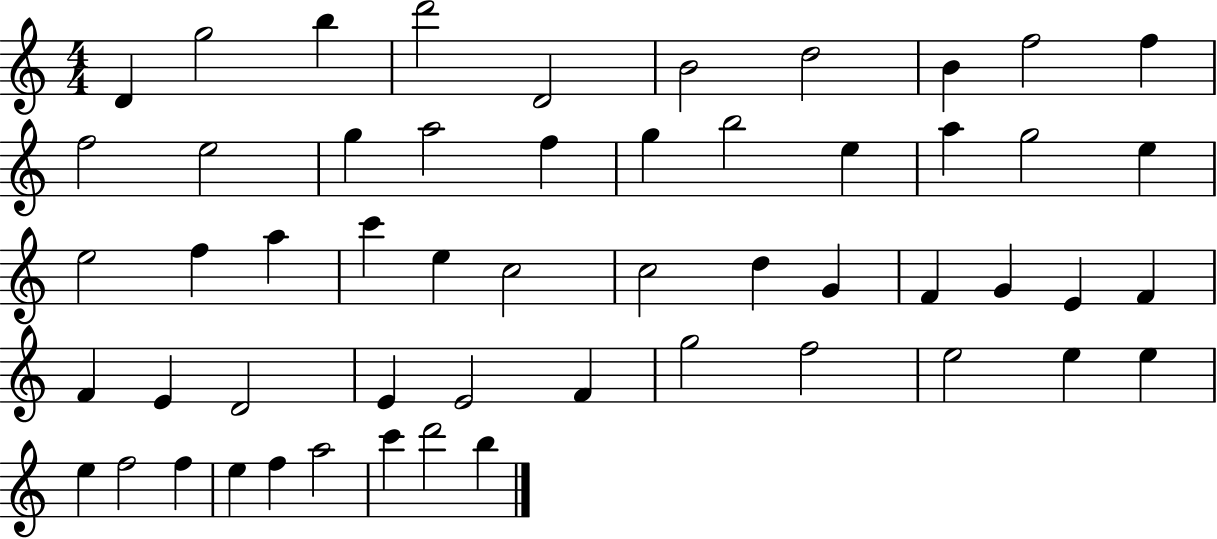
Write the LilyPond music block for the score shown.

{
  \clef treble
  \numericTimeSignature
  \time 4/4
  \key c \major
  d'4 g''2 b''4 | d'''2 d'2 | b'2 d''2 | b'4 f''2 f''4 | \break f''2 e''2 | g''4 a''2 f''4 | g''4 b''2 e''4 | a''4 g''2 e''4 | \break e''2 f''4 a''4 | c'''4 e''4 c''2 | c''2 d''4 g'4 | f'4 g'4 e'4 f'4 | \break f'4 e'4 d'2 | e'4 e'2 f'4 | g''2 f''2 | e''2 e''4 e''4 | \break e''4 f''2 f''4 | e''4 f''4 a''2 | c'''4 d'''2 b''4 | \bar "|."
}